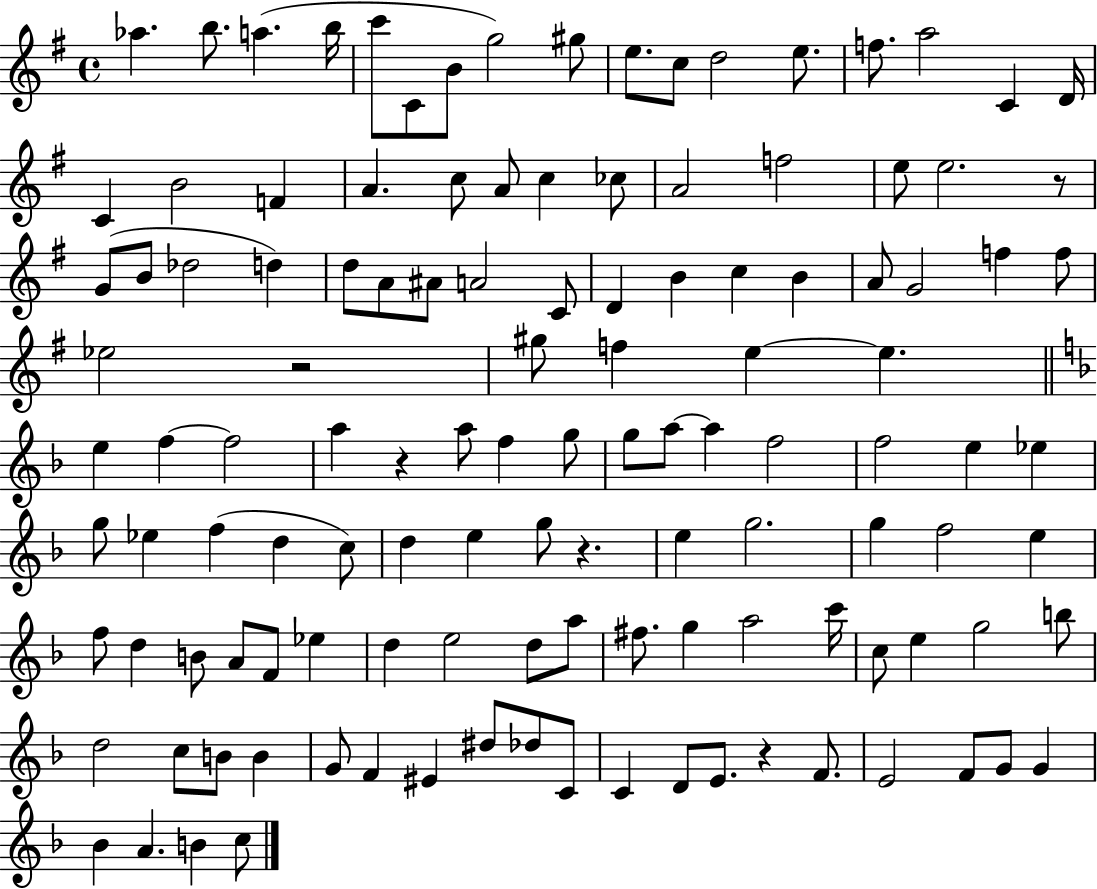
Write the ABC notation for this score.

X:1
T:
M:C
L:1/8
K:G
_a3 b3/2 (=a3 b/2 | c' C B g4) ^g | e3/2 c d4 e3/2 | =f3/2 a4 C2 D/2 |
C2 B4 =F2 | A3 c A c2 _c | A4 =f4 | e e6 z |
(G B _d4 =d2) | d A ^A =A4 C | D2 B2 c2 B2 | A G4 =f2 =f |
_e4 z4 | ^g =f2 e2- e3 ||
K:Dm
e2 f2- f4 | a2 z2 a f2 g | g a- a2 f4 | f4 e2 _e2 |
g _e2 (f2 d2 c) | d2 e2 g z3 | e2 g6 | g2 f4 e2 |
f d2 =B A F _e2 | d2 e4 d a | ^f3/2 g2 a4 c'/2 | c e2 g4 =b |
d4 c =B =B2 | G F2 ^E2 ^d _d C | C2 D E3/2 z2 F3/2 | E4 F G G2 |
B2 A3 =B2 c |]